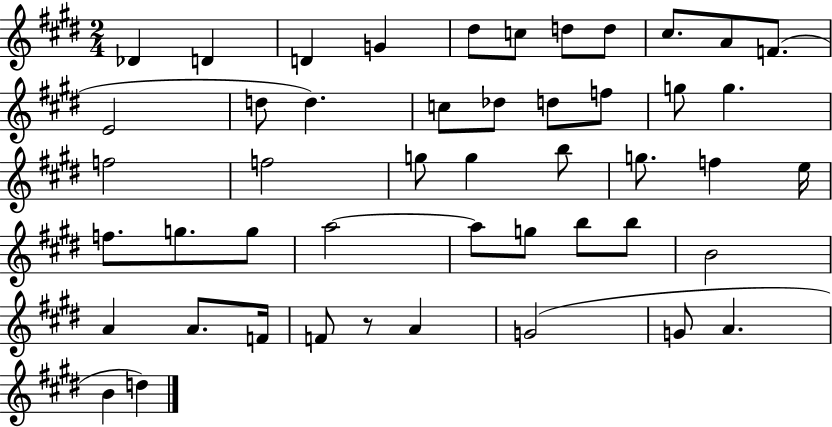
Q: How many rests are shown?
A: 1